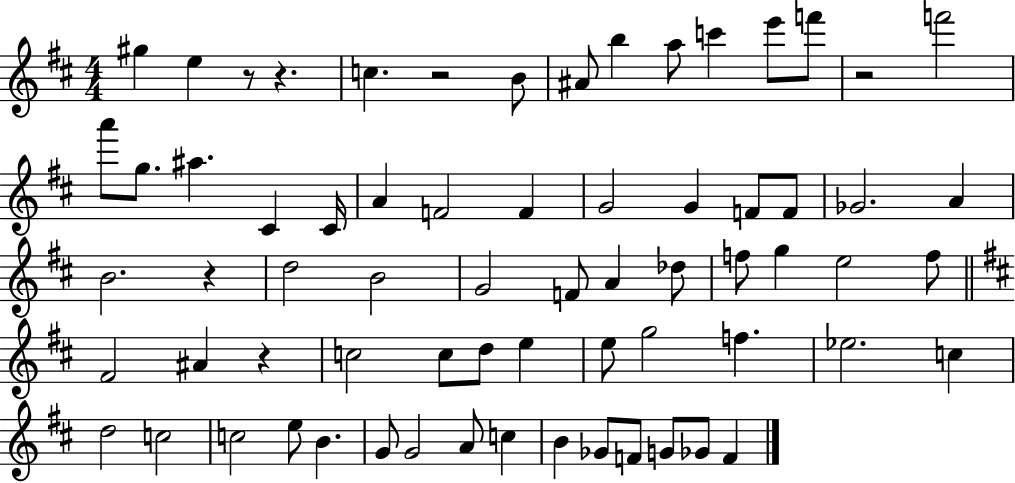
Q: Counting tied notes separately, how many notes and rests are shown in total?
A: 68